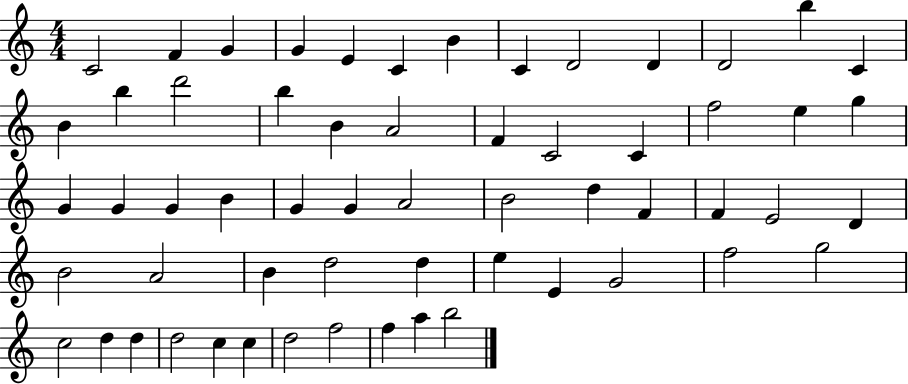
{
  \clef treble
  \numericTimeSignature
  \time 4/4
  \key c \major
  c'2 f'4 g'4 | g'4 e'4 c'4 b'4 | c'4 d'2 d'4 | d'2 b''4 c'4 | \break b'4 b''4 d'''2 | b''4 b'4 a'2 | f'4 c'2 c'4 | f''2 e''4 g''4 | \break g'4 g'4 g'4 b'4 | g'4 g'4 a'2 | b'2 d''4 f'4 | f'4 e'2 d'4 | \break b'2 a'2 | b'4 d''2 d''4 | e''4 e'4 g'2 | f''2 g''2 | \break c''2 d''4 d''4 | d''2 c''4 c''4 | d''2 f''2 | f''4 a''4 b''2 | \break \bar "|."
}